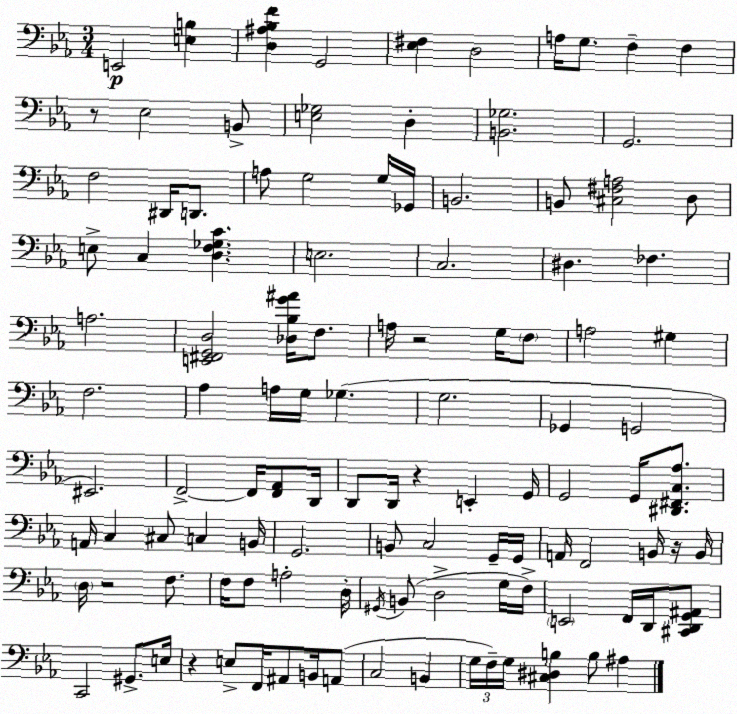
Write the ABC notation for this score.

X:1
T:
M:3/4
L:1/8
K:Eb clef=bass
!p!=E,,4 [=E,=B,]2 | [D,^A,B,F]2 G,,4 | [E,^F,]2 D,4 | =A,/2 G,3/2 !tenuto!F,2 F,2 |
z E,4 !accent!=B,, | [=E,_G,]4 .D,2 | [=B,,_G,]6 | G,,6 |
F,4 ^D,,/2 =D,,3/2 | =A, G,4 G,/2 _G,,/2 | =B,,6 | =B,, [^C,^F,=A,]4 D, |
!accent!=E, C,2 [D,F,_G,C]3 | =E,6 | C,6 | ^D,3 _F,3 |
=A,6 | [=E,,^F,,G,,D,]4 [_D,B,G^A]/2 =F,3/2 | =A,/2 z4 G,/2 F, | =A,4 ^G,2 |
F,6 | A,2 =A,/2 G,/2 (_G,3 | G,6 | _G,,2 =G,,4 |
^E,,6) | !accent!F,,4- F,,/2 [F,,A,,] D,,/2 | D,, D,,/2 z2 .=E,,2 G,,/2 | G,,4 G,,/2 [^D,,^F,,C,A,]3/2 |
=A,,/2 C,2 ^C, =C,2 =B,,/2 | G,,6 | =B,, C,4 !tenuto!G,,/2 G,,/2 | =A,,/2 F,,4 =B,,/2 z/2 =B,,/2 |
D,/2 z4 F,3/2 | F,/2 F, .=A,4 .D,/2 | {/^G,,/2} (=B,, !accent!D,4 =G,/2 !accent!F,/2) | =E,,4 F,,/2 D,,/2 [^C,,D,,G,,^A,,] |
C,,4 !accent!^G,,3/2 =E,/2 | z2 !accent!=E, F,,/2 ^A,, =B,,/2 (=A,, | C,4 =B,,2 | (3G,/2 !tenuto!F,/2) G,/2 [^C,^D,=B,]2 =B, ^A,2 |]